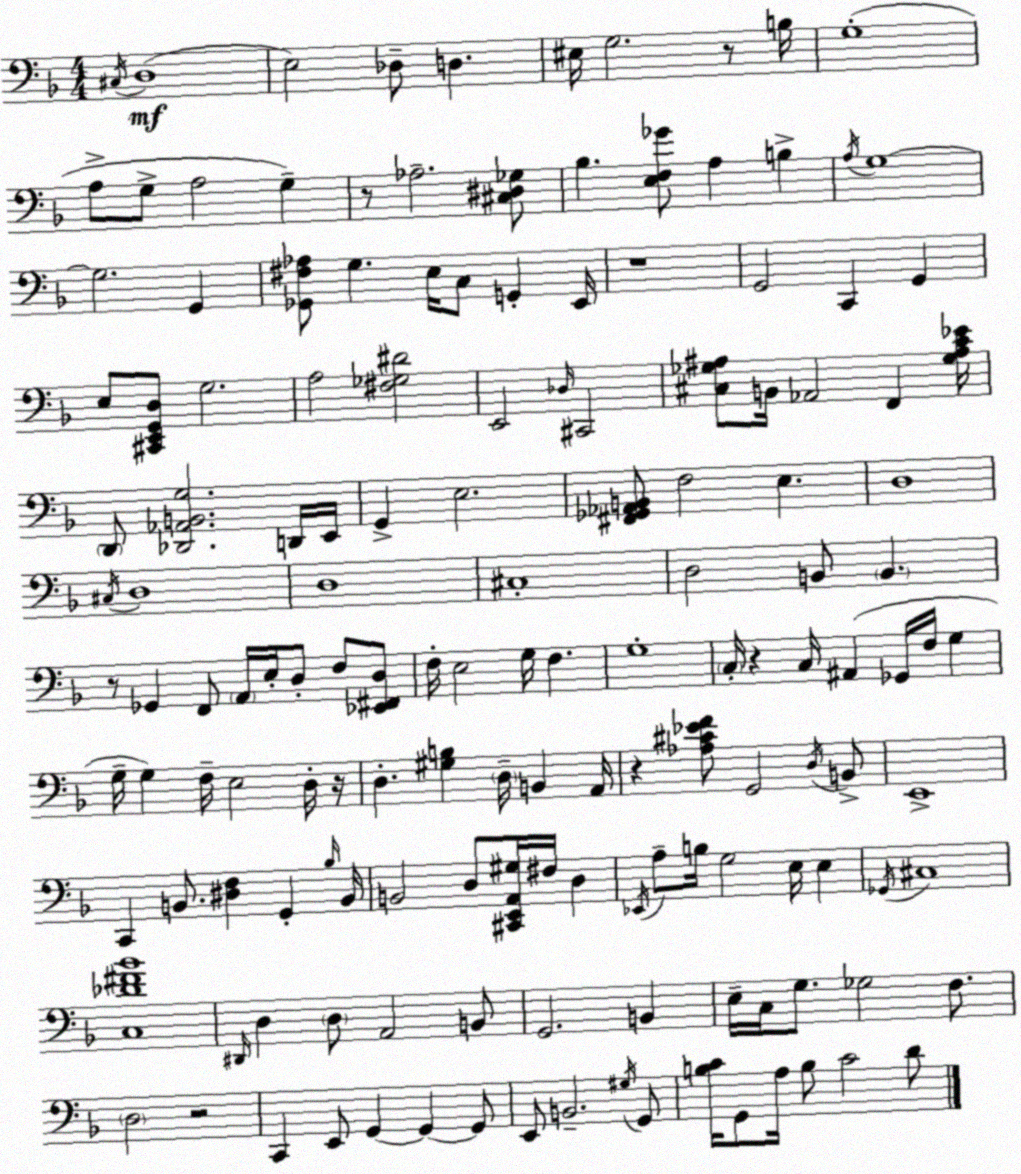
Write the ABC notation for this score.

X:1
T:
M:4/4
L:1/8
K:F clef=bass
{/^C,/2} (!mf!D,8 | E,4) !tenuto!_D, =D,3 | ^E,/2 G,6 z =B,/2 | (.G,8 |
!accent!A, !accent!G, A,4 !tenuto!G,2) | z !tenuto!_A,6 [^C,^D,_G,] | B,3 [E,F,_G] A,2 !accent!=B,2 | {/A,/2} G,8- |
G,6 G,,2 | [_G,,^F,_A,] =G,3 E,/2 C, .=G,,2 E,,/2 | z8 | G,,4 C,,2 G,,2 |
E, [^C,,E,,G,,D,] G,6 | A,4 [^F,_G,^D]4 | E,,4 {_D,/2} ^C,,4 | [^C,_G,^A,] =B,,/2 _A,,4 F,,2 [_G,^A,=C_E]/2 |
D,, [_D,,_A,,=B,,G,]6 =D,,/2 E,,/2 | !accent!G,,2 E,6 | [^F,,_G,,_A,,=B,,] =F,4 E,3 | D,8 |
{/^C,/2} D,8 | D,8 | .^C,8 | D,4 =B,, =B,,3 |
z _G,,2 F,, A,,/2 .E,/2 .D, F, [_E,,^F,,D,] | .F,/2 E,4 G,/2 F,3 | .G,8 | .C,/2 z2 C,/2 (^A,,2 _G,,/2 F,/2 =G,2 |
!tenuto!G,/2 G,2) !tenuto!F,/2 E,4 .D,/2 z/2 | .D,3 [^G,=B,]2 !tenuto!D,/2 =B,,2 A,,/2 | z2 [_A,^C_EF] G,,4 {/D,/2} !accent!=B,, | !accent!E,,8 |
C,,2 =B,,3/2 [^D,F,]2 .G,,2 {_B,/2} =B,,/2 | =B,,4 D, [^C,,E,,A,,^G,]/2 ^F,/2 D,2 | {/_E,,/2} !tenuto!A, =B,/2 G,4 =E,/2 =E,2 | {/_G,,/2} ^C,8 |
[C,_D^FB]8 | {^D,,/2} =D,2 =D, A,,4 =B,, | G,,6 =B,,2 | !tenuto!E,/2 C,/2 G,3/2 _G,4 F,3/2 |
D,4 z4 | C,,2 E,, G,,2- G,,2- G,, | E,, !tenuto!=B,,6 {/^G,/2} =G,, | [=B,C]/2 G,, A,/2 =B, C4 D |]